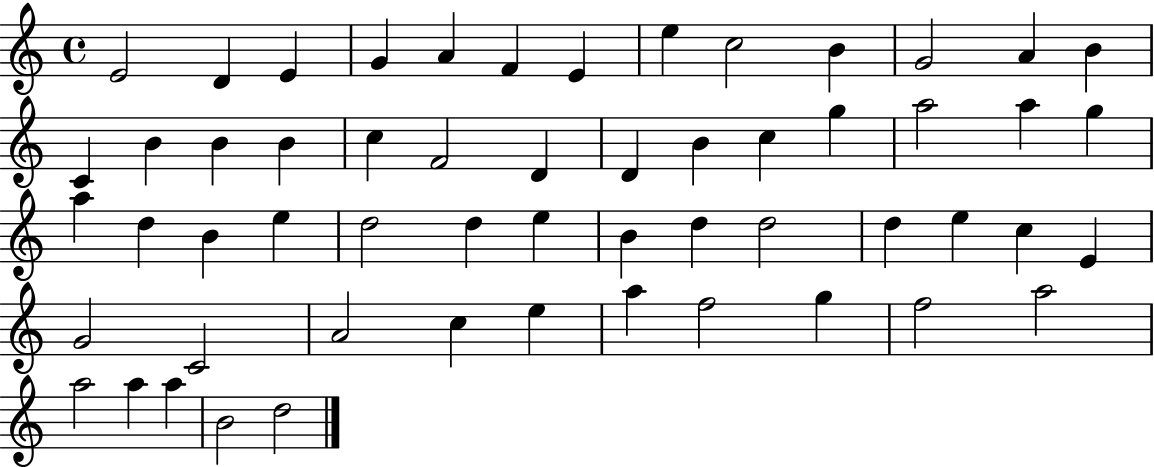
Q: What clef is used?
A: treble